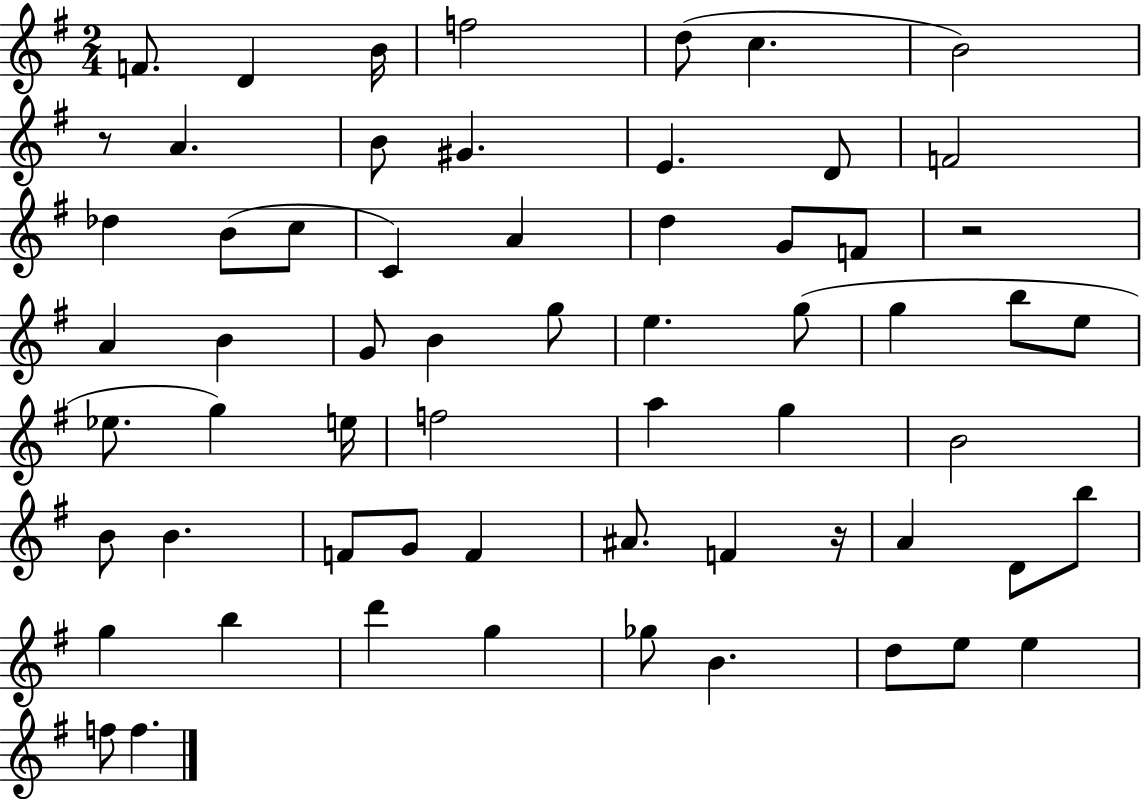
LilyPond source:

{
  \clef treble
  \numericTimeSignature
  \time 2/4
  \key g \major
  f'8. d'4 b'16 | f''2 | d''8( c''4. | b'2) | \break r8 a'4. | b'8 gis'4. | e'4. d'8 | f'2 | \break des''4 b'8( c''8 | c'4) a'4 | d''4 g'8 f'8 | r2 | \break a'4 b'4 | g'8 b'4 g''8 | e''4. g''8( | g''4 b''8 e''8 | \break ees''8. g''4) e''16 | f''2 | a''4 g''4 | b'2 | \break b'8 b'4. | f'8 g'8 f'4 | ais'8. f'4 r16 | a'4 d'8 b''8 | \break g''4 b''4 | d'''4 g''4 | ges''8 b'4. | d''8 e''8 e''4 | \break f''8 f''4. | \bar "|."
}